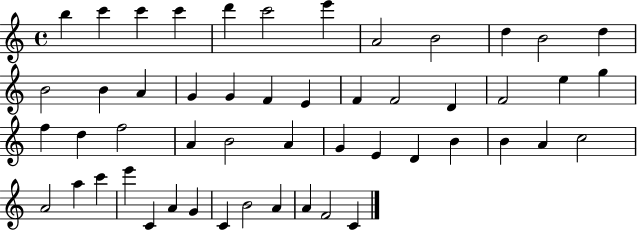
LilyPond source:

{
  \clef treble
  \time 4/4
  \defaultTimeSignature
  \key c \major
  b''4 c'''4 c'''4 c'''4 | d'''4 c'''2 e'''4 | a'2 b'2 | d''4 b'2 d''4 | \break b'2 b'4 a'4 | g'4 g'4 f'4 e'4 | f'4 f'2 d'4 | f'2 e''4 g''4 | \break f''4 d''4 f''2 | a'4 b'2 a'4 | g'4 e'4 d'4 b'4 | b'4 a'4 c''2 | \break a'2 a''4 c'''4 | e'''4 c'4 a'4 g'4 | c'4 b'2 a'4 | a'4 f'2 c'4 | \break \bar "|."
}